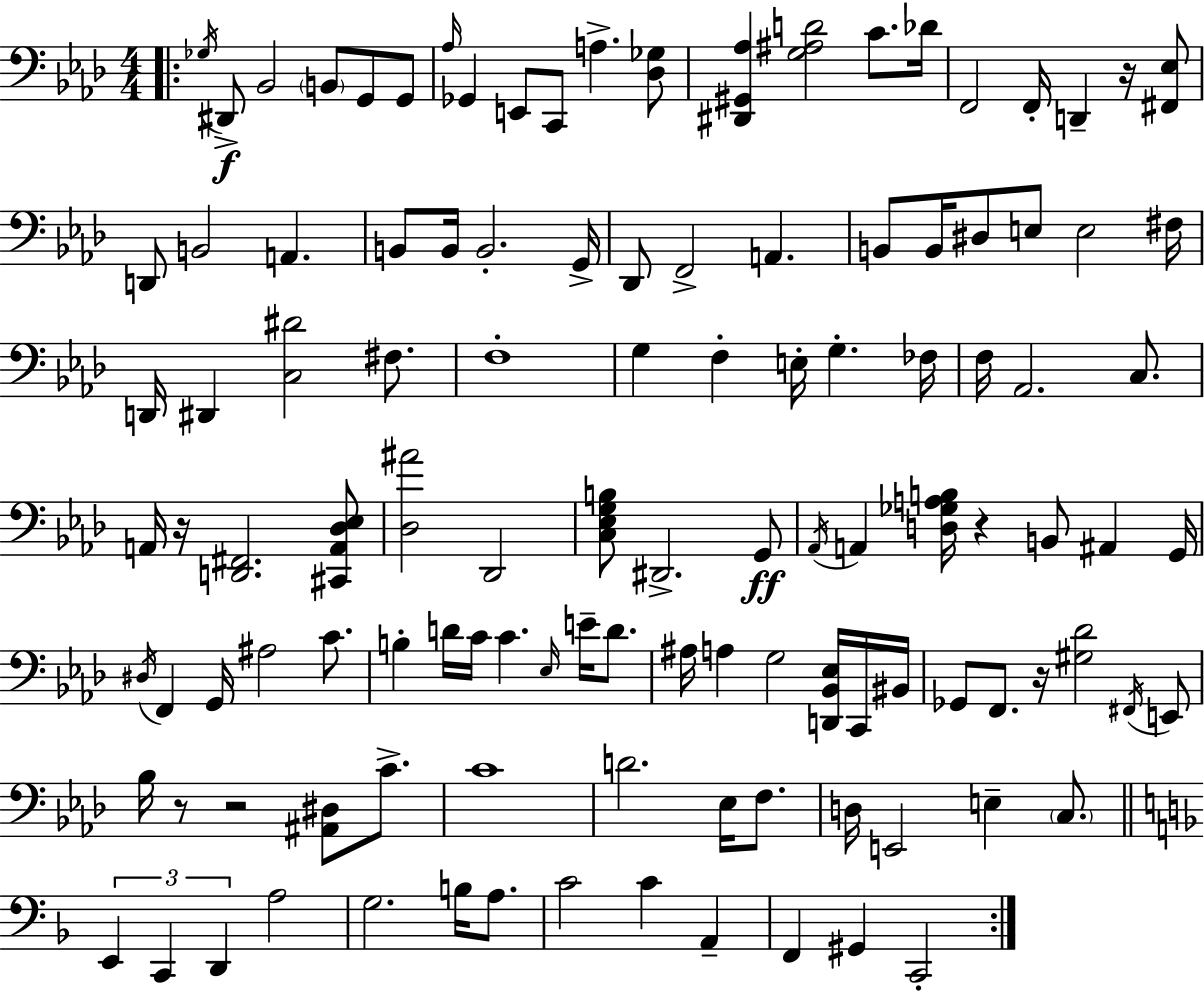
X:1
T:
M:4/4
L:1/8
K:Fm clef=bass
|: {/_G,/2} !f!!accent!^D,, B,,4 =B,, =G,, =G,, | {A,/2} _G,,2 =E,, C,, !accent!=A,3 [D,_G,] | [^D,,^G,,A,]2 [=G,^A,=D]4 C3/2 _D/2 | F,,4 .F,,/2 !tenuto!=D,,2 z/2 [^F,,E,] |
=D,, =B,,4 =A,,3 | =B,, =B,,/2 .=B,,6 !accent!G,,/2 | D,, !accent!F,,4 =A,,3 | =B,, =B,,/2 ^D, =E, =E,4 ^F,/2 |
=D,,/2 ^D,,2 [C,^D]4 ^F,3/2 | .F,8 | G,2 .F,2 .=E,/2 .G,3 _F,/2 | F,/2 A,,6 C,3/2 |
=A,,/2 z/2 [=D,,^F,,]6 [^C,,=A,,_D,E,] | [D,^A]4 D,,4 | [C,E,G,=B,] !accent!^D,,6 !ff!G,, | {/A,,/2} =A,,2 [=D,_G,=A,=B,]/2 z2 =B,, ^A,,2 =G,,/2 |
{/^D,/2} F,,2 G,,/2 ^A,4 C3/2 | .=B,2 =D/2 C/2 C3 {E,/2} !tenuto!=E/2 =D3/2 | ^A,/2 =A,2 G,4 [=D,,B,,E,]/2 C,,/2 ^B,,/2 | _G,, F,,3/2 z/2 [^G,D]4 {/^F,,/2} =E,, |
B,/2 z z4 [^A,,^D,] !accent!C3/2 | C8 | =D6 E,/2 F,3/2 | =D,/2 =E,,4 !tenuto!=E,2 C,3/2 ||
K:Dm clef=bass
(3E,,2 C,,2 D,,2 A,4 | G,6 =B,/2 A,3/2 | C4 C2 !tenuto!A,,2 | F,,2 ^G,,2 .C,,4 :|